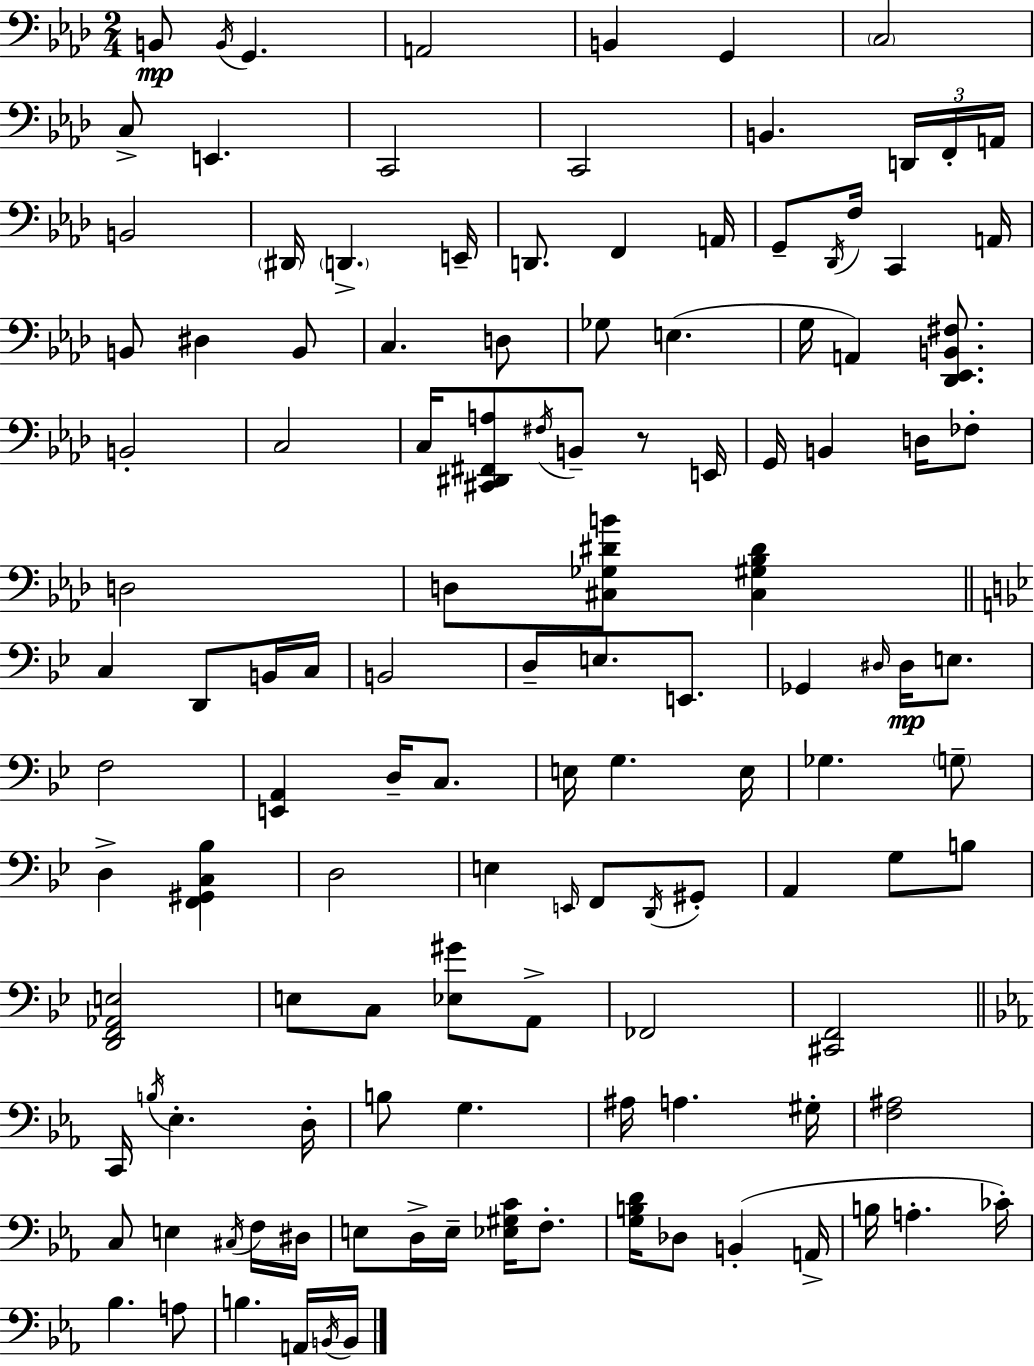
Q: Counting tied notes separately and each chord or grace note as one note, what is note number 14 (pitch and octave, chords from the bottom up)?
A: F2